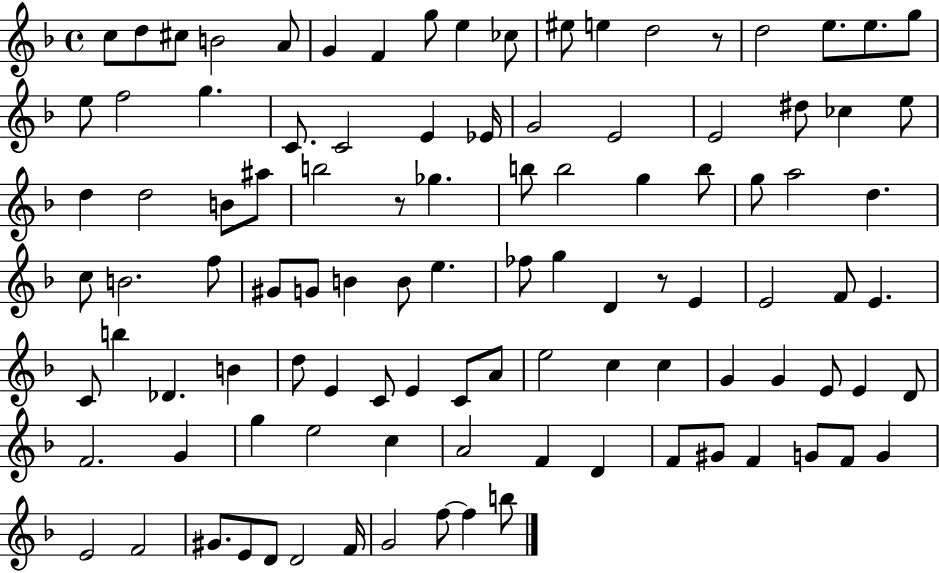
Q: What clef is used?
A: treble